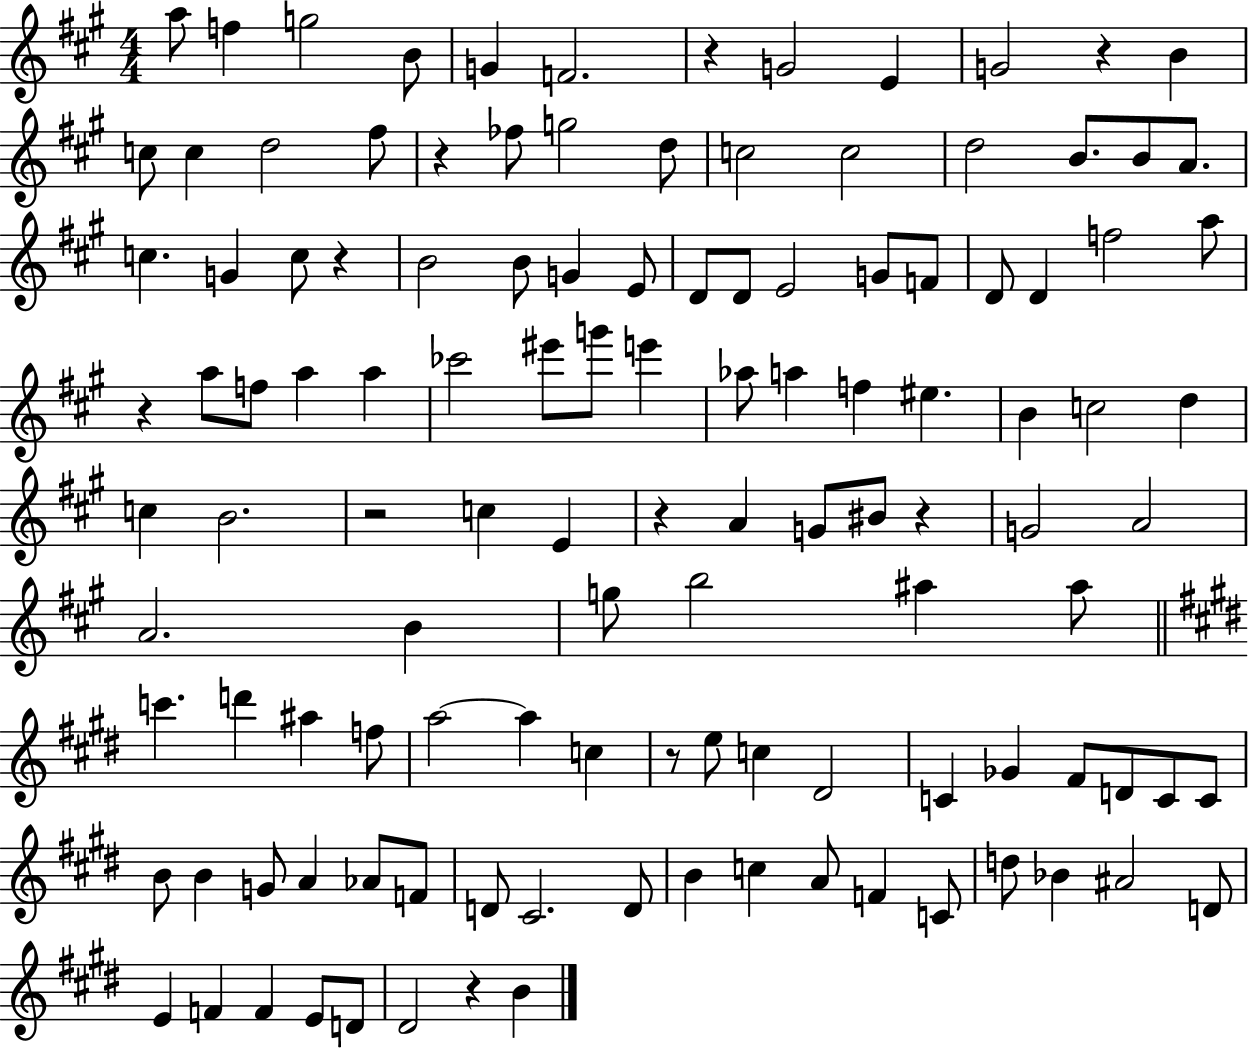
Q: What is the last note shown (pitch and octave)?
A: B4